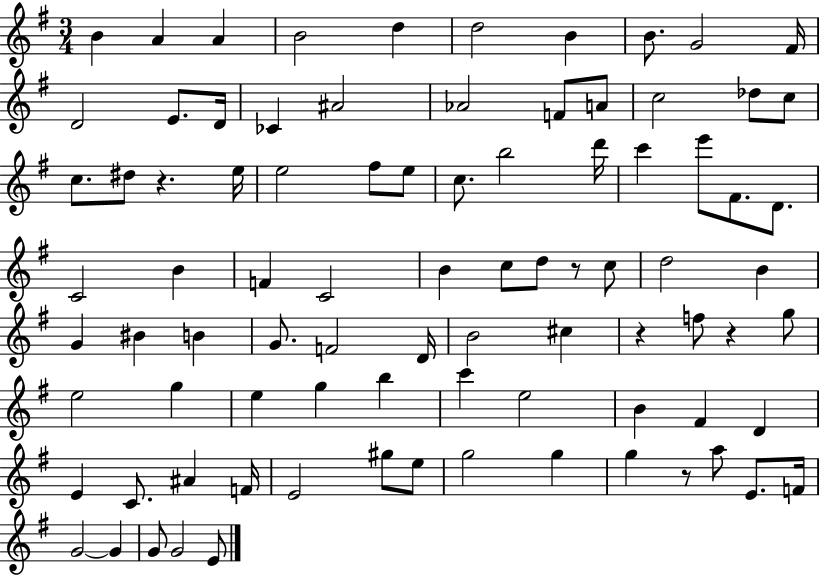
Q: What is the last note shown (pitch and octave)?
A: E4